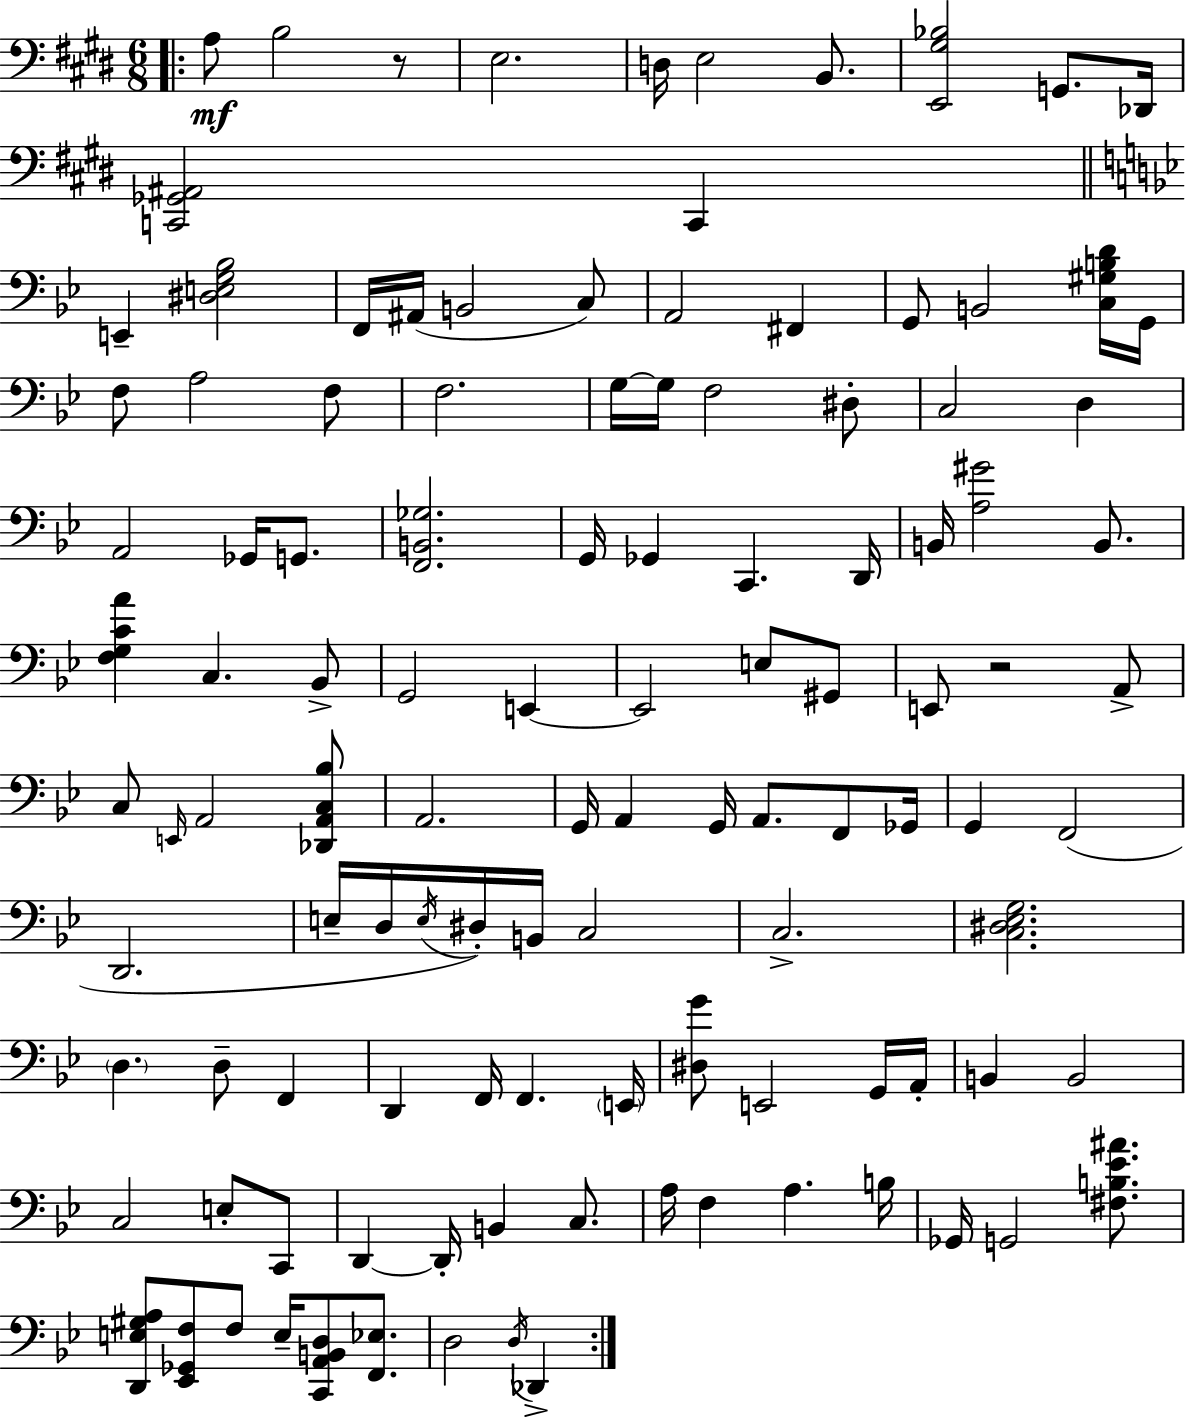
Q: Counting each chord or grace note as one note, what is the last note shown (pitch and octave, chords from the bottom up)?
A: Db2